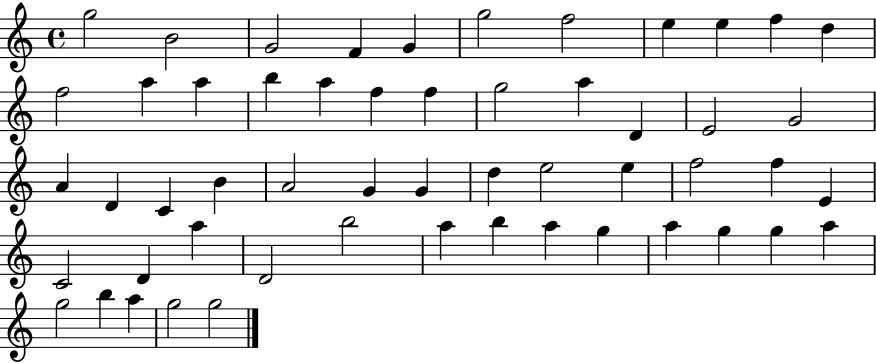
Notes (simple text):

G5/h B4/h G4/h F4/q G4/q G5/h F5/h E5/q E5/q F5/q D5/q F5/h A5/q A5/q B5/q A5/q F5/q F5/q G5/h A5/q D4/q E4/h G4/h A4/q D4/q C4/q B4/q A4/h G4/q G4/q D5/q E5/h E5/q F5/h F5/q E4/q C4/h D4/q A5/q D4/h B5/h A5/q B5/q A5/q G5/q A5/q G5/q G5/q A5/q G5/h B5/q A5/q G5/h G5/h